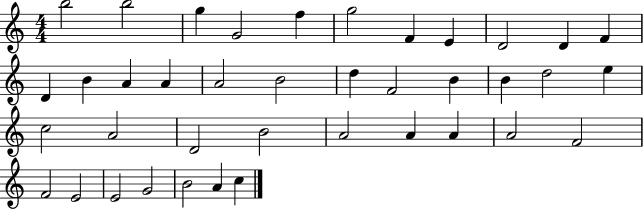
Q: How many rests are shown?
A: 0